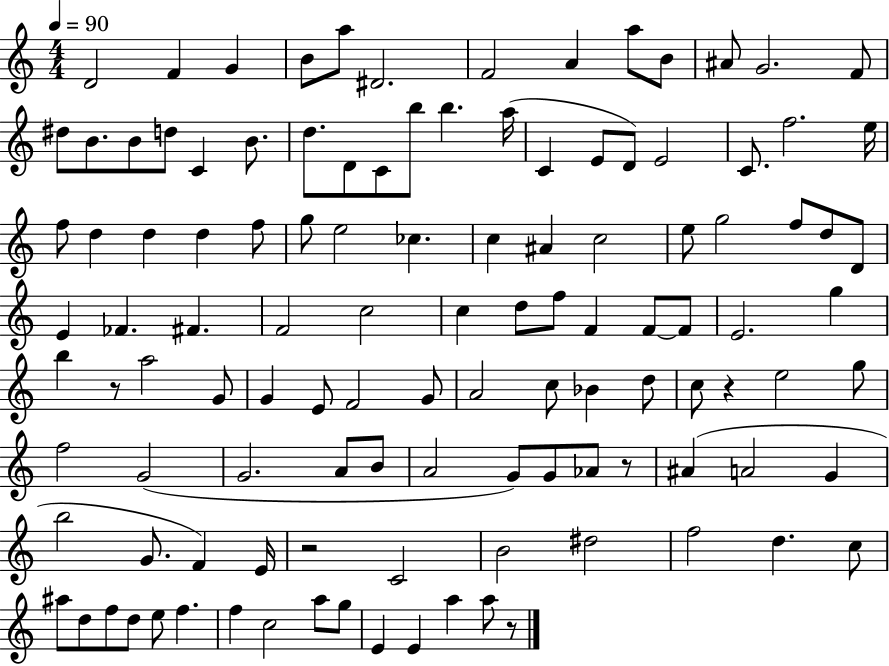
D4/h F4/q G4/q B4/e A5/e D#4/h. F4/h A4/q A5/e B4/e A#4/e G4/h. F4/e D#5/e B4/e. B4/e D5/e C4/q B4/e. D5/e. D4/e C4/e B5/e B5/q. A5/s C4/q E4/e D4/e E4/h C4/e. F5/h. E5/s F5/e D5/q D5/q D5/q F5/e G5/e E5/h Cb5/q. C5/q A#4/q C5/h E5/e G5/h F5/e D5/e D4/e E4/q Fb4/q. F#4/q. F4/h C5/h C5/q D5/e F5/e F4/q F4/e F4/e E4/h. G5/q B5/q R/e A5/h G4/e G4/q E4/e F4/h G4/e A4/h C5/e Bb4/q D5/e C5/e R/q E5/h G5/e F5/h G4/h G4/h. A4/e B4/e A4/h G4/e G4/e Ab4/e R/e A#4/q A4/h G4/q B5/h G4/e. F4/q E4/s R/h C4/h B4/h D#5/h F5/h D5/q. C5/e A#5/e D5/e F5/e D5/e E5/e F5/q. F5/q C5/h A5/e G5/e E4/q E4/q A5/q A5/e R/e